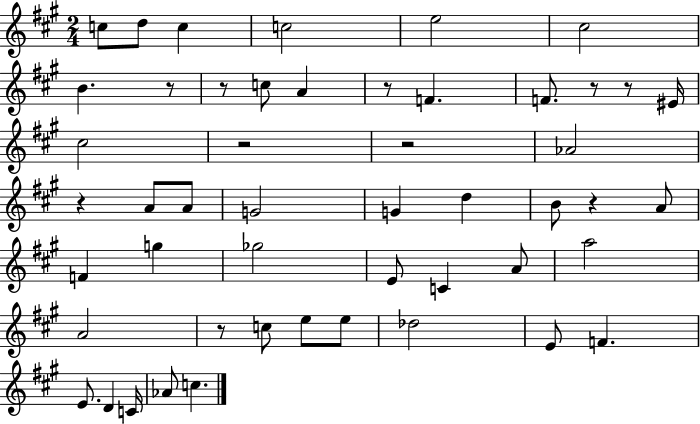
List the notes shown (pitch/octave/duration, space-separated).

C5/e D5/e C5/q C5/h E5/h C#5/h B4/q. R/e R/e C5/e A4/q R/e F4/q. F4/e. R/e R/e E#4/s C#5/h R/h R/h Ab4/h R/q A4/e A4/e G4/h G4/q D5/q B4/e R/q A4/e F4/q G5/q Gb5/h E4/e C4/q A4/e A5/h A4/h R/e C5/e E5/e E5/e Db5/h E4/e F4/q. E4/e. D4/q C4/s Ab4/e C5/q.